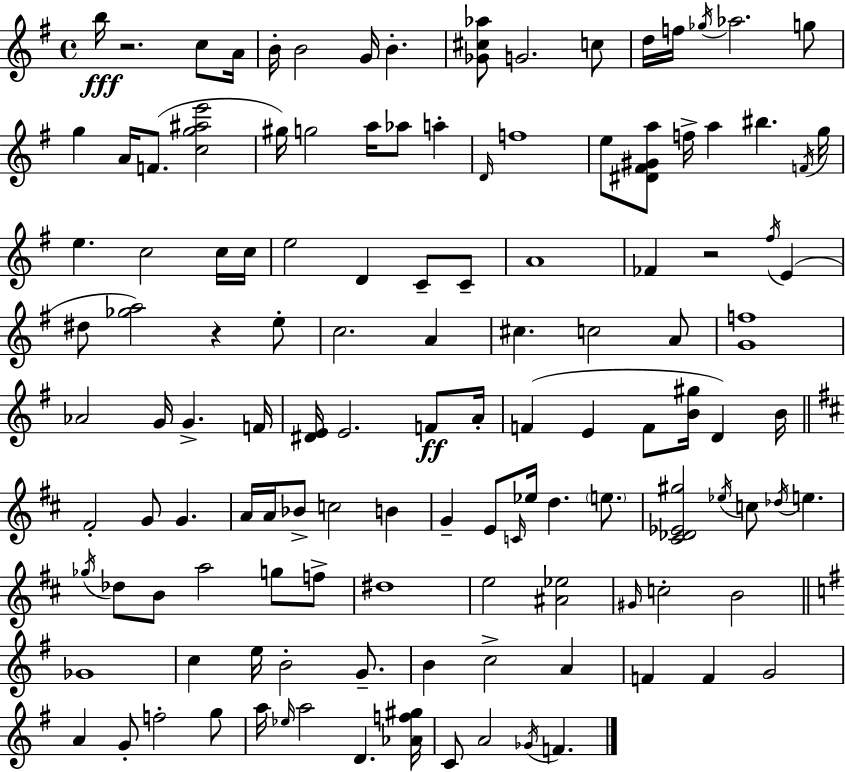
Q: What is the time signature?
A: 4/4